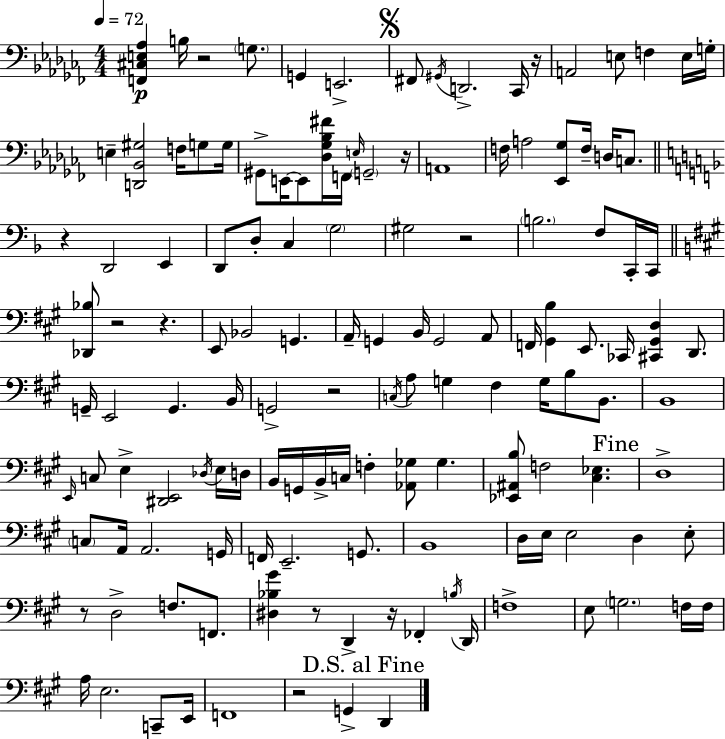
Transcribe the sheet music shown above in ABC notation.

X:1
T:
M:4/4
L:1/8
Q:1/4=72
K:Abm clef=bass
!p![=F,,^C,=E,A,]2 =B,/2 z4 =G,3/2 | =G,,2 !accent!=E,,6 !segno!| ^F,, {/^G,,/2} !accent!=D,,6 C,,/2 z/2 | =A,,4 =E, =F,2 =E,/2 .=G,/2 |
!tenuto!=E,2 [=D,,B,,^G,]4 =F,/2 =G, =G,/2 | !accent!^G,, =E,,/2- =E,, [D,_G,B,^F]/2 =F,,/2 {=E,/2} !tenuto!=G,,4 z/2 | =A,,8 | =F,/2 =A,4 [E,,G,] !tenuto!=F,/2 =D,/2 =C,3/2 ||
K:Dm clef=bass
z2 D,,4 E,,2 | D,, .D, C,2 G,4 | ^G,4 z4 | =B,6 F, .C,,/2 C,,/2 ||
K:A clef=bass
[_D,,_B,] z4 z3 | E,, _B,,4 =G,,3 | !tenuto!A,,/2 =G,,2 B,,/2 =G,,4 A,, | =F,,/2 [G,,B,]2 E,,3/2 _C,,/2 [^C,,G,,D,]2 D,,3/2 |
!tenuto!=G,,/2 E,,4 =G,,3 B,,/2 | !accent!=G,,4 z4 | {/=C,/2} A, =G,2 F,2 =G,/2 B, B,,3/2 | B,,8 |
{E,,/2} =C, !accent!E,2 [^D,,E,,]4 {/_D,/2} E,/2 =D,/2 | B,,/2 =G,,/2 !accent!B,,/2 =C,/2 .=F,2 [_A,,_G,] _G,3 | [_E,,^A,,B,] =F,4 [C,_E,]3 "^Fine"| !accent!D,8 |
=C, A,,/2 A,,6 =G,,/2 | =F,,/2 !tenuto!E,,6 =G,,3/2 | B,,8 | D,/2 E,/2 E,4 D,2 .E, |
z !accent!D,4 =F,3/2 =F,,3/2 | [^D,_B,G]2 z !accent!=D,,2 z/2 ._F,,2 {/=B,/2} =D,,/2 | !accent!=F,8 | E, =G,6 =F,/2 =F,/2 |
A,/2 E,6 !tenuto!=C,, E,,/2 | =F,,8 | z4 !accent!=G,,2 D,,2 "^D.S. al Fine"|]